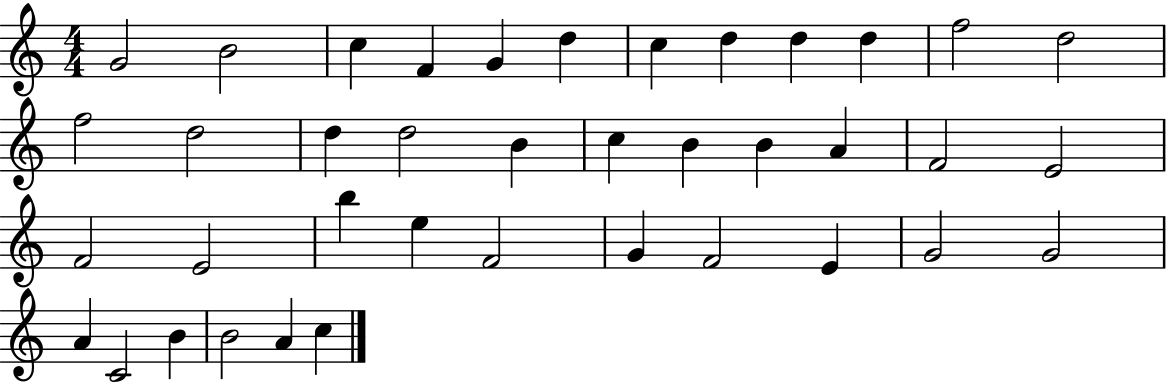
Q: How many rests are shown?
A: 0